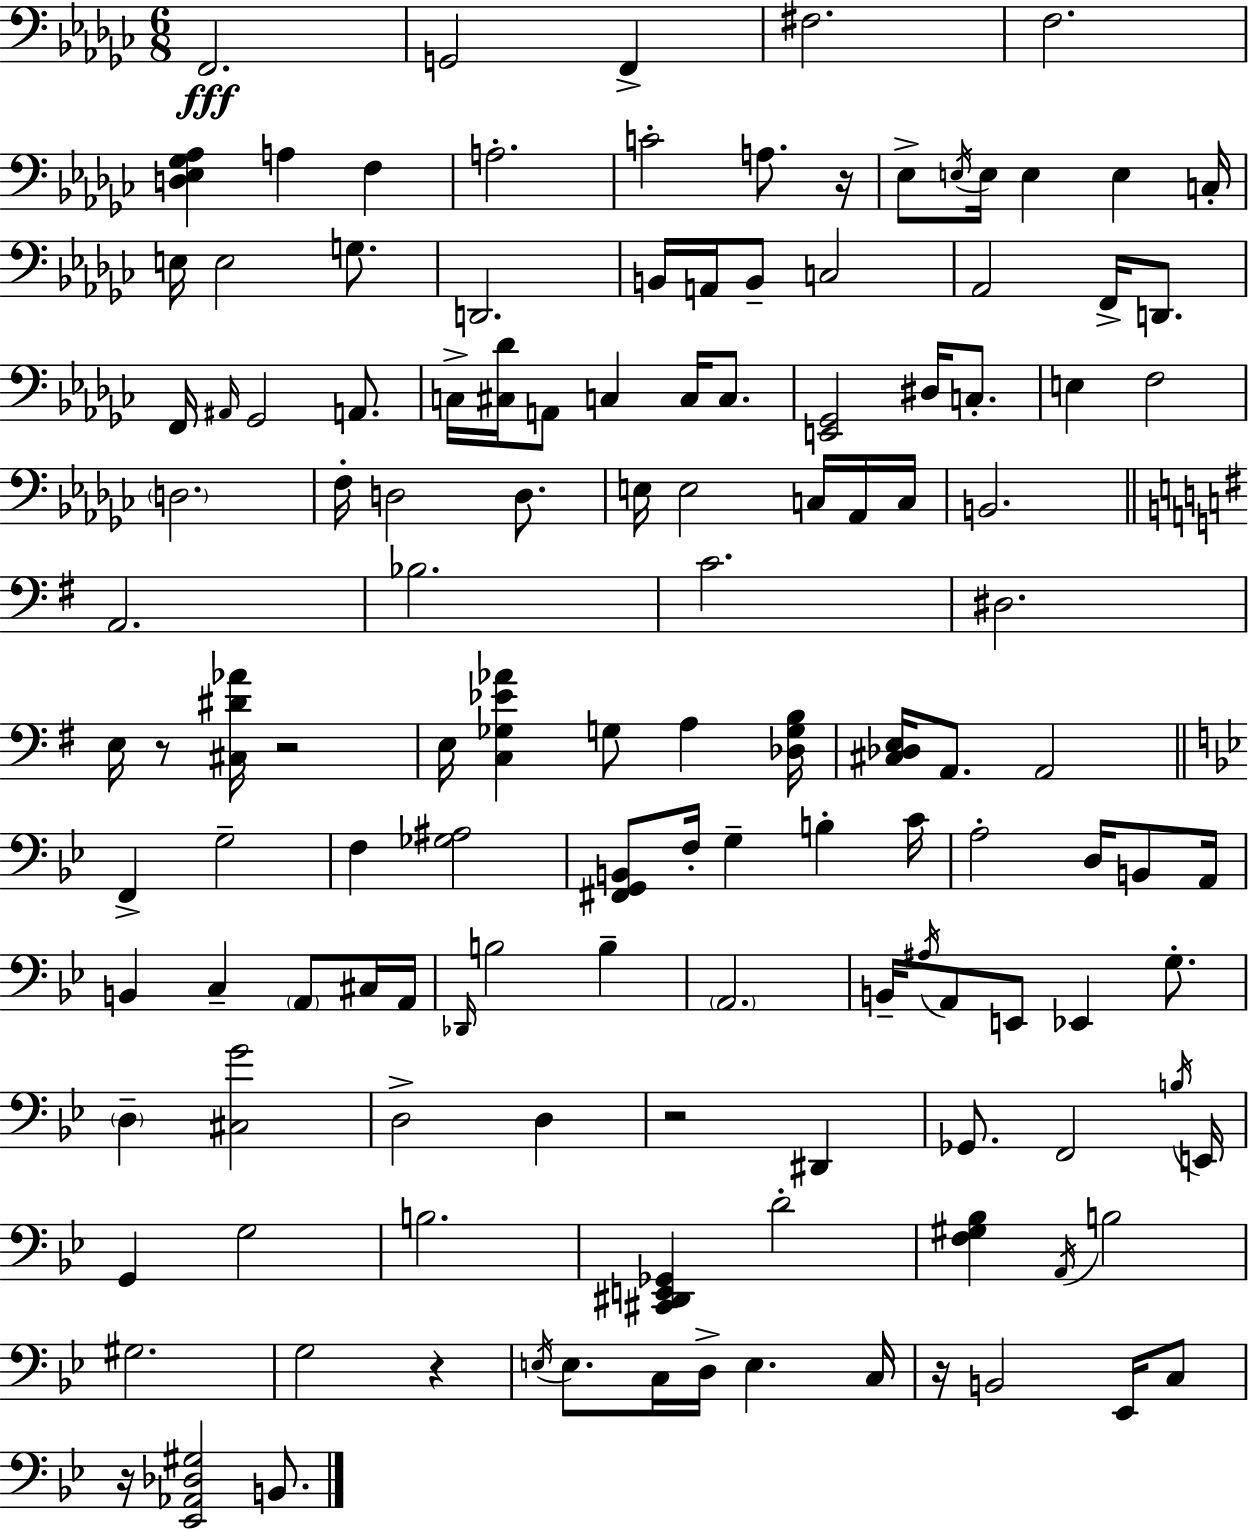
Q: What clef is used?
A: bass